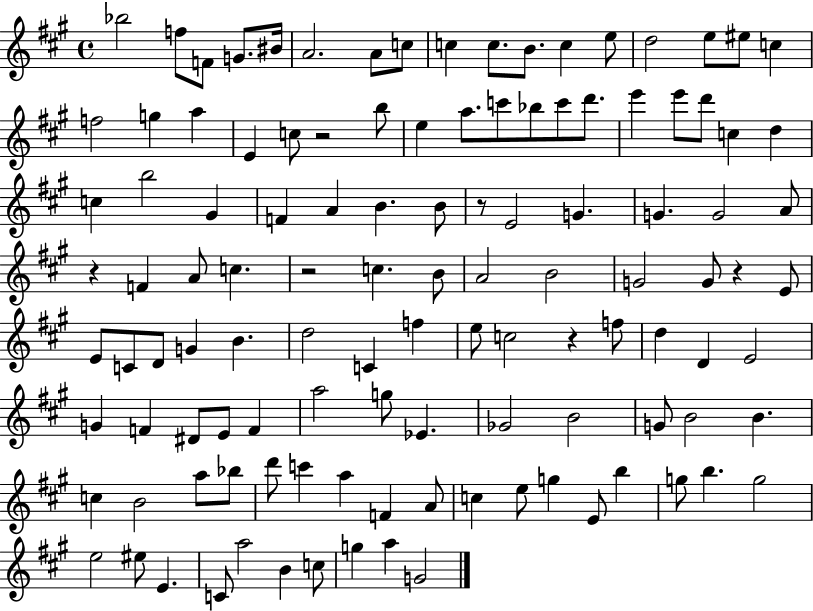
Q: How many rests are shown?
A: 6